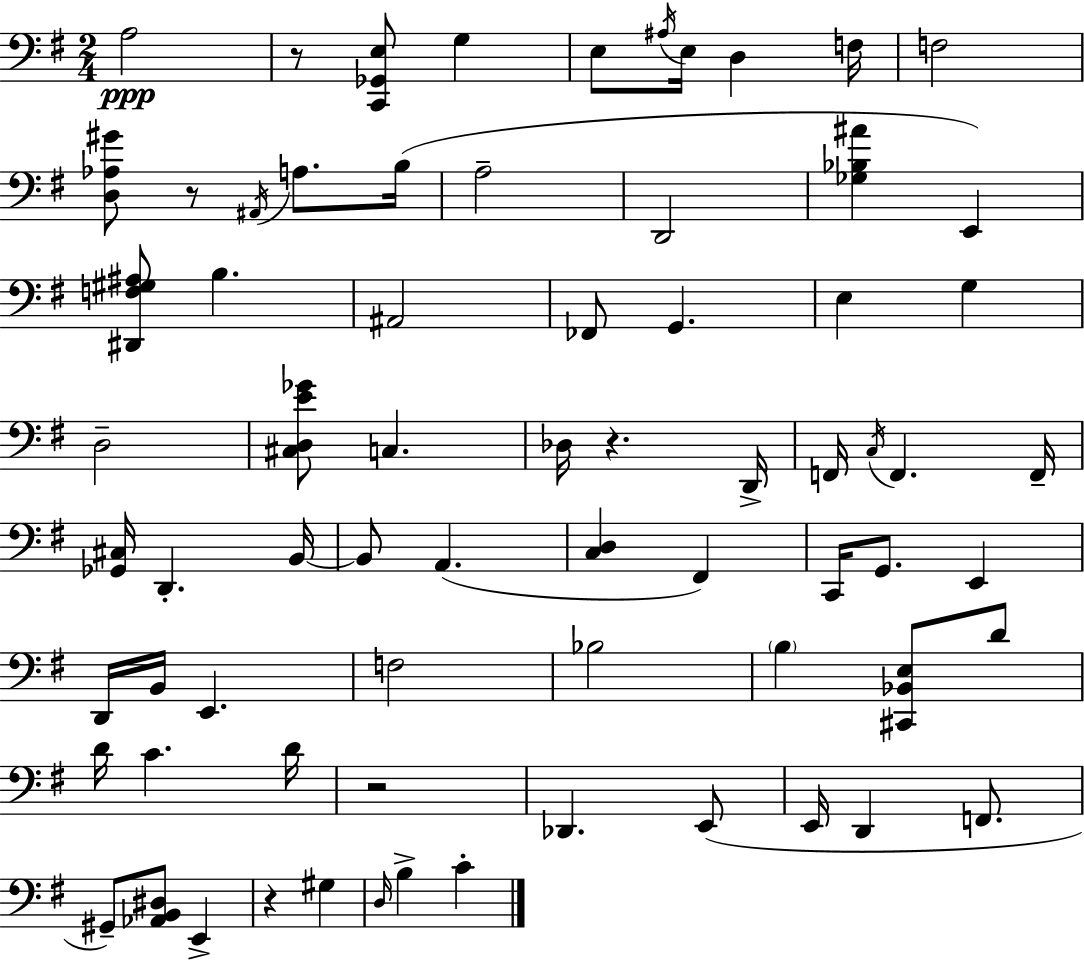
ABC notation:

X:1
T:
M:2/4
L:1/8
K:Em clef=bass
!ppp!A,4 | z [C,,_G,,E,] =G,2 | E, {/^A,/2} E,/2 D,2 =F,/2 | =F,4 |
[D,_A,^G] z {/^A,,/2} =A,3/2 (B,/2 | !tenuto!A,4 | D,,4 | [_G,_B,^A]2 E,,2) |
[^D,,=F,^G,^A,] B,3 | ^A,,4 | _F,, G,,3 | E,2 G,2 |
!tenuto!D,4 | [^C,D,E_G] =C,3 | _D,/2 z3 !accent!=D,,/2 | =F,,/2 {/C,/2} =F,,3 !tenuto!=F,,/2 |
[_G,,^C,]/2 .D,,3 B,,/2- | B,, (A,,3 | [C,D,]2 F,,2) | C,,/2 G,,3/2 E,,2 |
D,,/2 B,,/2 E,,3 | =F,4 | _B,4 | B,2 [^C,,_B,,E,] D |
D/2 C3 D/2 | z4 | _D,,3 (E,, | E,,/2 D,,2 =F,,3/2 |
!tenuto!^G,,) [_A,,B,,^D,] !accent!E,,2 | z2 ^G,2 | {D,/2} !accent!B,2 .C2 |]